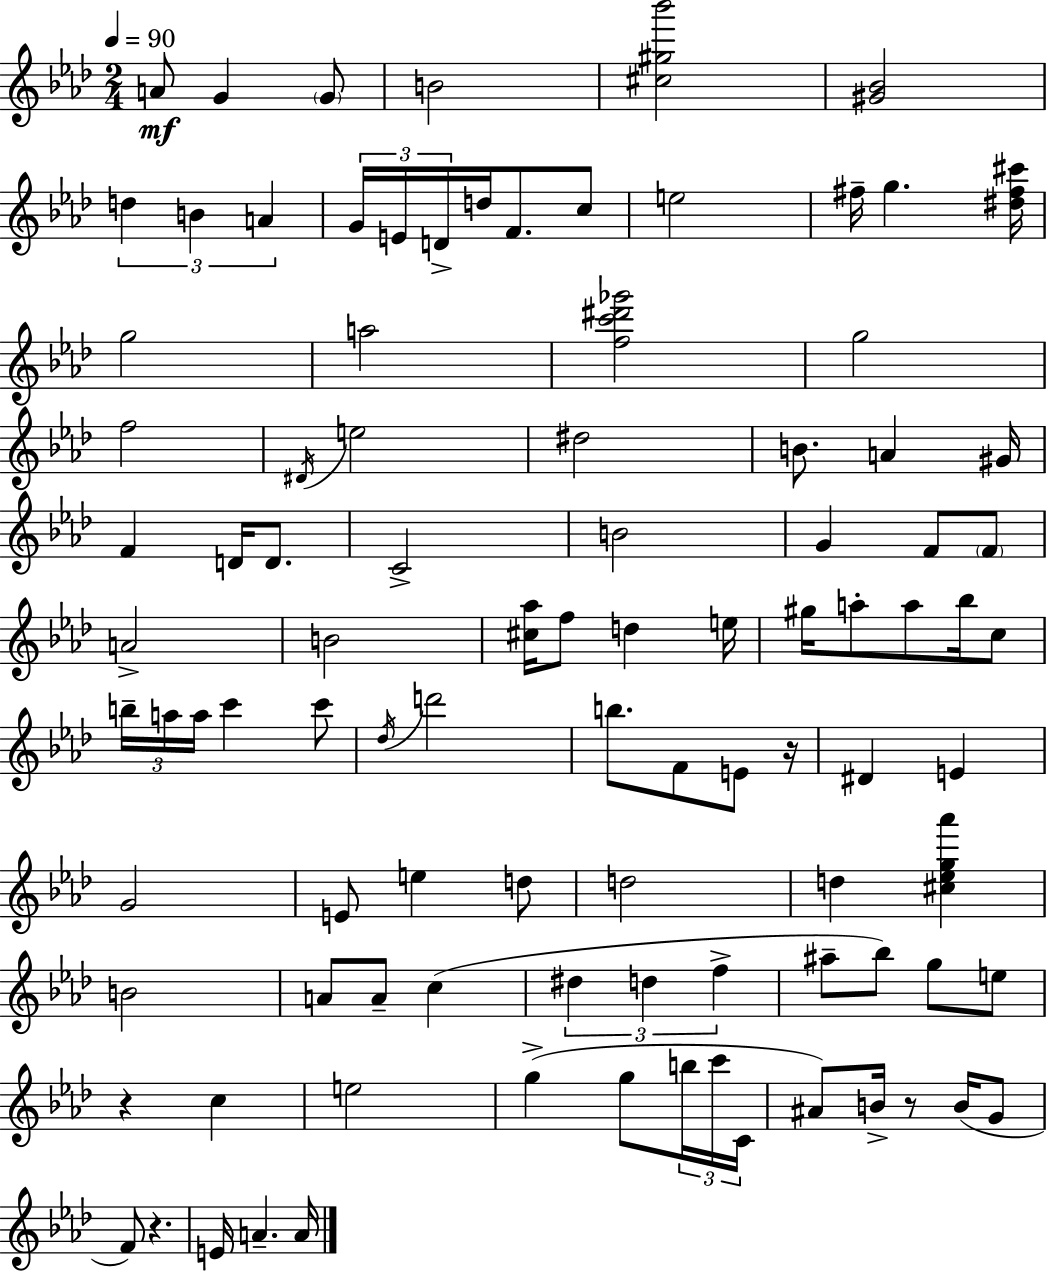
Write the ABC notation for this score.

X:1
T:
M:2/4
L:1/8
Q:1/4=90
K:Ab
!mf!=A G2 G | =B4 | [^c^gb']4 | [^GB]4 |
(3=d2 =B2 =A2 | (3G/2 =E/2 !accent!=D/2 =d/2 F3/2 c | =e4 | !tenuto!^f/2 g3 [^d^f^c']/2 |
g4 | =a4 | [fc'^d'_g']4 | g4 |
f4 | {/^D/2} =e4 | ^d4 | =B3/2 =A2 ^G/2 |
F2 =D/2 =D3/2 | !accent!C4 | =B4 | G2 F F |
!accent!=A4 | =B4 | [^ca]/2 f =d2 =e/2 | ^g/2 .=a =a b/2 c |
(3!tenuto!=b/2 =a/2 =a/2 c'2 c' | {/d/2} =d'4 | =b3/2 F =E z/2 | ^D2 =E2 |
G4 | =E =e2 =d | =d4 | =d2 [^cega']2 |
=B4 | =A !tenuto!=A (c2 | (3^d2 =d2 !accent!f2 | !tenuto!^a b) g =e |
z2 c2 | =e4 | (!accent!g2 g (3=b/2 c'/2 C/2 | ^A) !accent!=B/2 z (=B/2 G |
F) z3 | =E/2 !tenuto!=A3 =A/2 |]